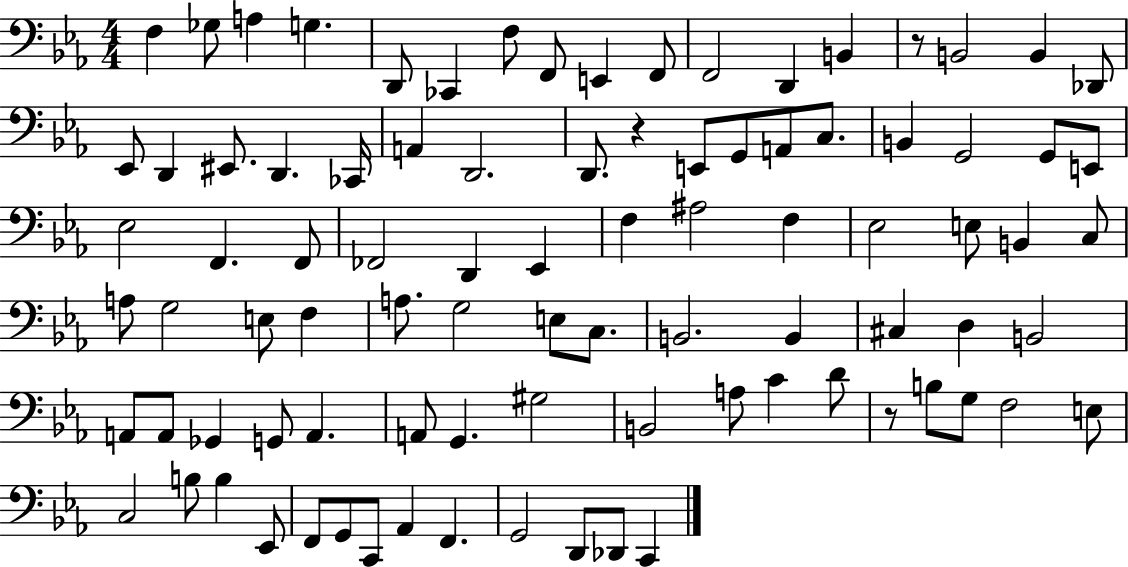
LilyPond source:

{
  \clef bass
  \numericTimeSignature
  \time 4/4
  \key ees \major
  f4 ges8 a4 g4. | d,8 ces,4 f8 f,8 e,4 f,8 | f,2 d,4 b,4 | r8 b,2 b,4 des,8 | \break ees,8 d,4 eis,8. d,4. ces,16 | a,4 d,2. | d,8. r4 e,8 g,8 a,8 c8. | b,4 g,2 g,8 e,8 | \break ees2 f,4. f,8 | fes,2 d,4 ees,4 | f4 ais2 f4 | ees2 e8 b,4 c8 | \break a8 g2 e8 f4 | a8. g2 e8 c8. | b,2. b,4 | cis4 d4 b,2 | \break a,8 a,8 ges,4 g,8 a,4. | a,8 g,4. gis2 | b,2 a8 c'4 d'8 | r8 b8 g8 f2 e8 | \break c2 b8 b4 ees,8 | f,8 g,8 c,8 aes,4 f,4. | g,2 d,8 des,8 c,4 | \bar "|."
}